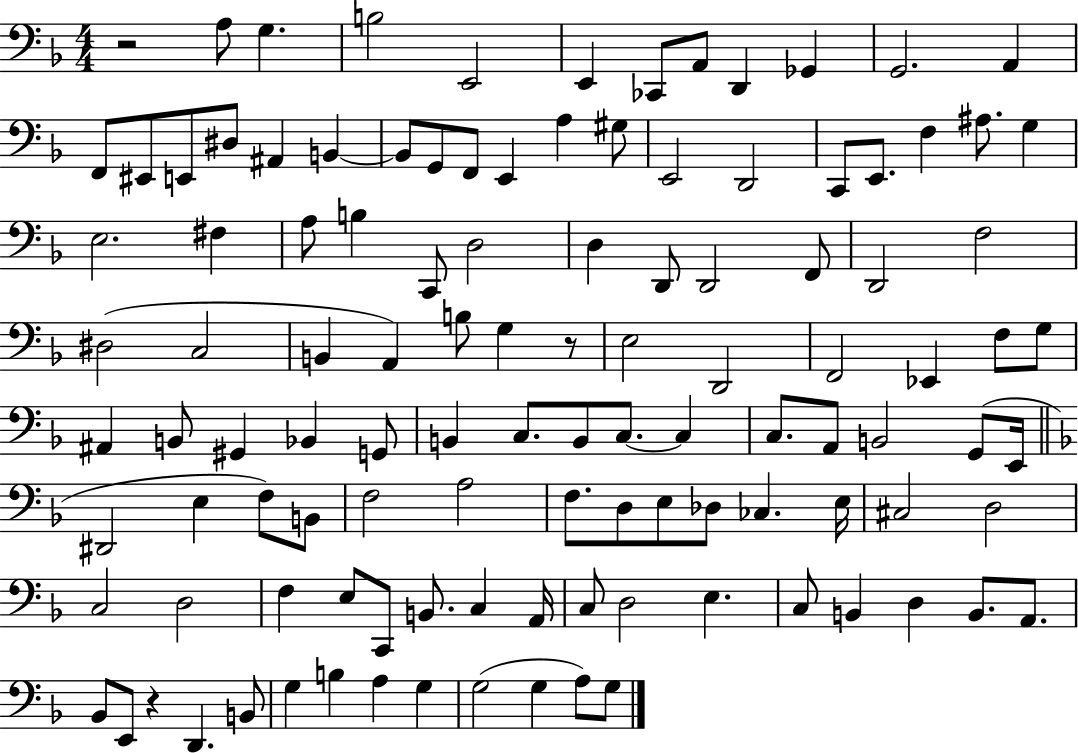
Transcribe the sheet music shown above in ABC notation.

X:1
T:
M:4/4
L:1/8
K:F clef=bass
z4 A, G,3 | =B,4 E,,4 | E,,2 _C,, A,, D,,2 _G,,2 | G,,6 A,,2 |
F,, ^E,, =E,, ^D, ^A,,2 =B,,2- | =B,, G,, F,, E,,2 A,2 ^G, | E,,4 D,,4 | C,, E,,3/2 F,2 ^A,3/2 G,2 |
E,6 ^F,2 | A, =B,2 C,, D,4 | D,2 D,, D,,4 F,, | D,,4 F,4 |
(^D,4 C,4 | =B,,2 A,,2) =B, G,2 z | E,4 D,,4 | F,,4 _E,,2 F, G, |
^A,,2 =B,, ^G,,2 _B,,2 =G,, | =B,,2 C,3/2 =B,, C,3/2- C,2 | C,3/2 A,, =B,,4 (G,, E,,/2 ||
K:Dm clef=bass
^D,,4 E,2 F,) =B,, | F,4 A,4 | F,3/2 D, E, _D, _C,3 E,/2 | ^C,4 D,4 |
C,4 D,4 | F,2 E, C,, =B,,3/2 C,2 A,,/2 | C, D,4 E,3 | C, =B,,2 D,2 =B,,3/2 A,,3/2 |
B,, E,, z2 D,,3 =B,, | G,2 =B,2 A,2 G,2 | (G,4 G,2 A,) G, |]